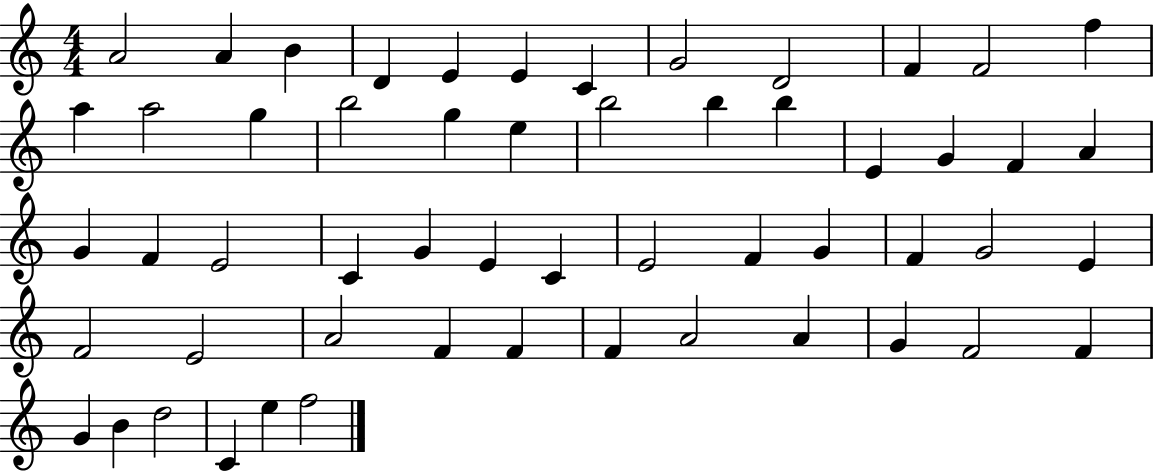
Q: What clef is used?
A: treble